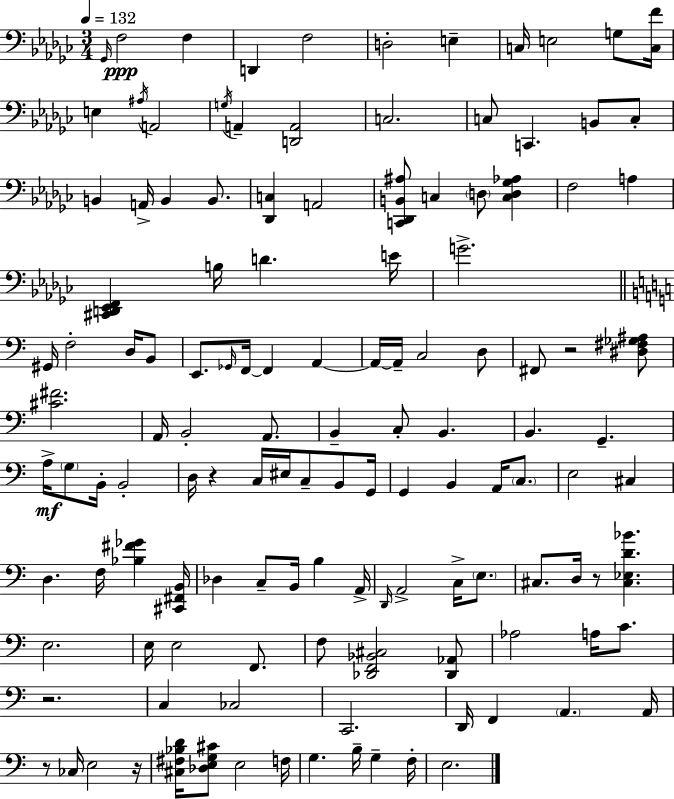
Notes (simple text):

{Gb2/s} F3/h F3/q D2/q F3/h D3/h E3/q C3/s E3/h G3/e [C3,F4]/s E3/q {A#3/s} A2/h {G3/s} A2/q [D2,A2]/h C3/h. C3/e C2/q. B2/e C3/e B2/q A2/s B2/q B2/e. [Db2,C3]/q A2/h [C2,Db2,B2,A#3]/e C3/q D3/e [C3,D3,Gb3,Ab3]/q F3/h A3/q [C#2,D2,Eb2,F2]/q B3/s D4/q. E4/s G4/h. G#2/s F3/h D3/s B2/e E2/e. {Gb2/s} F2/s F2/q A2/q A2/s A2/s C3/h D3/e F#2/e R/h [D#3,F#3,Gb3,A#3]/e [C#4,F#4]/h. A2/s B2/h A2/e. B2/q C3/e B2/q. B2/q. G2/q. A3/s G3/e B2/s B2/h D3/s R/q C3/s E#3/s C3/e B2/e G2/s G2/q B2/q A2/s C3/e. E3/h C#3/q D3/q. F3/s [Bb3,F#4,Gb4]/q [C#2,F#2,B2]/s Db3/q C3/e B2/s B3/q A2/s {D2/s} A2/h C3/s E3/e. C#3/e. D3/s R/e [C#3,Eb3,D4,Bb4]/q. E3/h. E3/s E3/h F2/e. F3/e [Db2,F2,Bb2,C#3]/h [Db2,Ab2]/e Ab3/h A3/s C4/e. R/h. C3/q Cb3/h C2/h. D2/s F2/q A2/q. A2/s R/e Cb3/s E3/h R/s [C#3,F#3,Bb3,D4]/s [Db3,E3,G3,C#4]/e E3/h F3/s G3/q. B3/s G3/q F3/s E3/h.